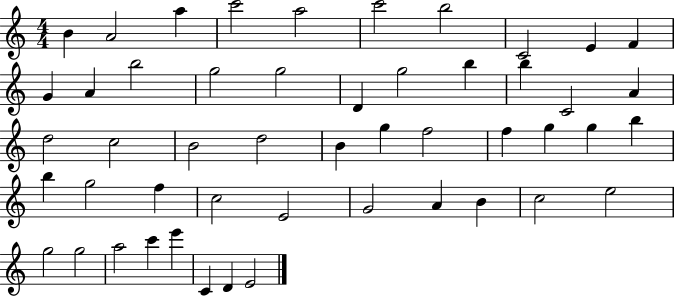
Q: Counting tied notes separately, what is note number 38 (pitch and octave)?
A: G4